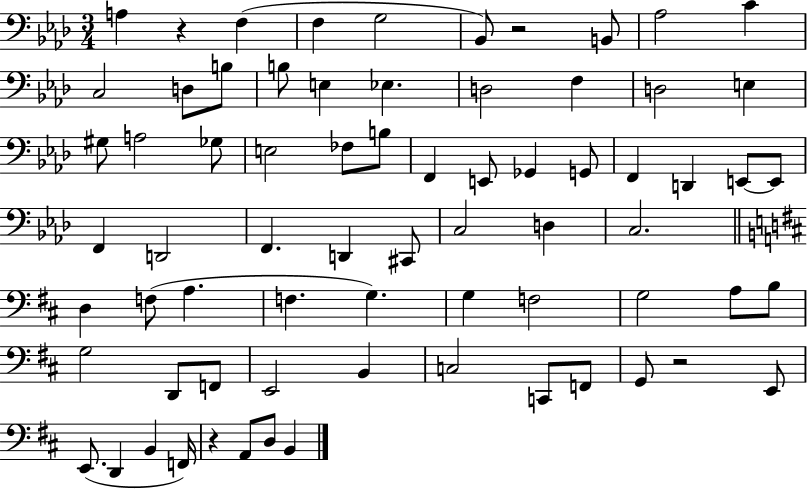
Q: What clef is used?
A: bass